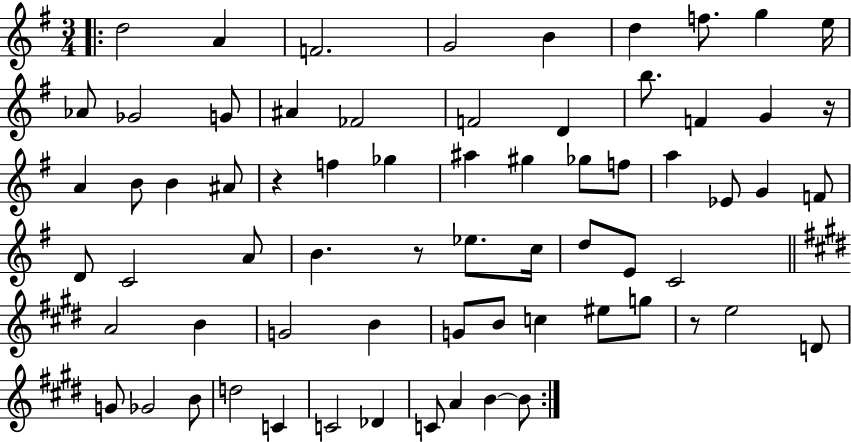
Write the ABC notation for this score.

X:1
T:
M:3/4
L:1/8
K:G
|: d4 A2 | =F6 | G4 B2 | d2 =f3/2 g2 e/2 |
_A _G4 =G | ^A2 _F4 | =F4 D2 | b3/2 =F2 G2 z/2 |
A2 B B2 ^A | z2 =f2 _g2 | ^a2 ^g2 _g =f | a2 _E G2 =F |
D C4 A | B3 z _e3/2 c/2 | d E C4 ||
K:E
A4 B2 | =G4 B2 | =G B =c2 ^e =g | z e4 =D |
=G _G4 B | =d4 =C2 | =C4 _D2 | =C A2 B2- B :|